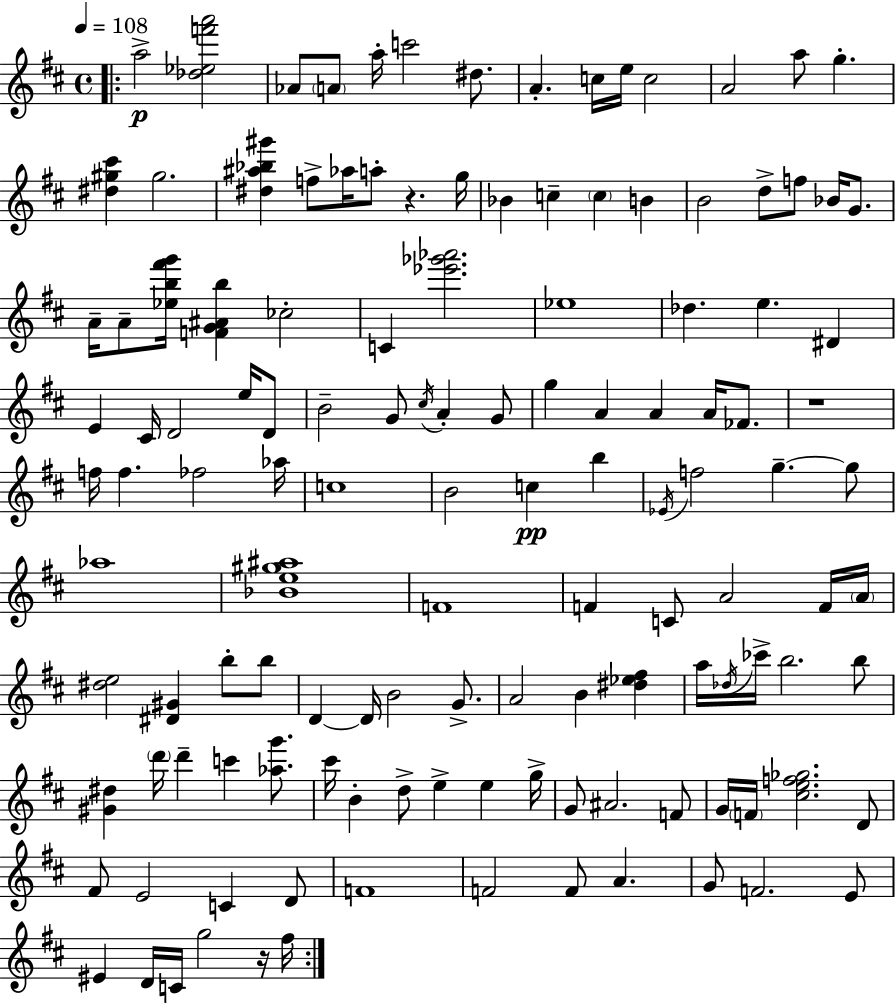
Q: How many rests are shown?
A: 3